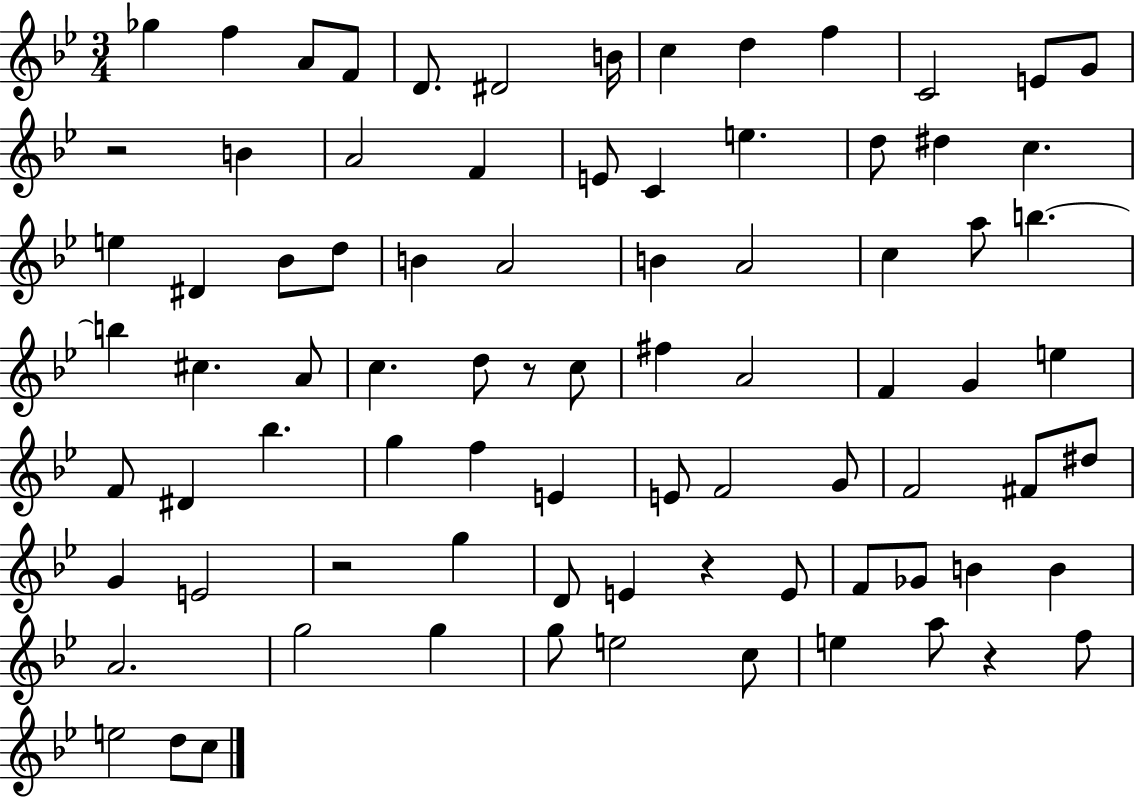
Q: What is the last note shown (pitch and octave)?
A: C5